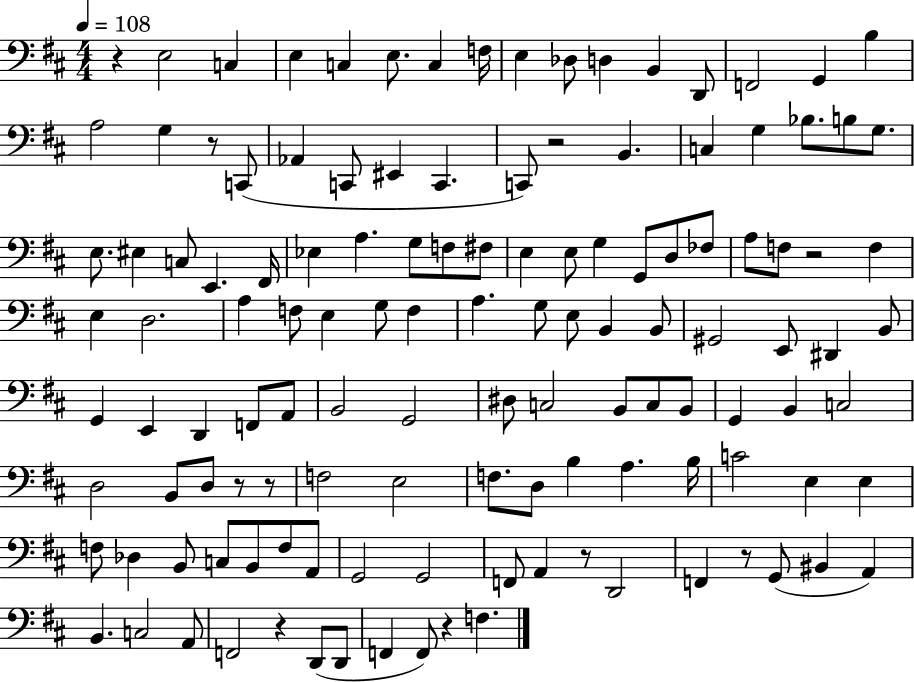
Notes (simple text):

R/q E3/h C3/q E3/q C3/q E3/e. C3/q F3/s E3/q Db3/e D3/q B2/q D2/e F2/h G2/q B3/q A3/h G3/q R/e C2/e Ab2/q C2/e E#2/q C2/q. C2/e R/h B2/q. C3/q G3/q Bb3/e. B3/e G3/e. E3/e. E#3/q C3/e E2/q. F#2/s Eb3/q A3/q. G3/e F3/e F#3/e E3/q E3/e G3/q G2/e D3/e Fb3/e A3/e F3/e R/h F3/q E3/q D3/h. A3/q F3/e E3/q G3/e F3/q A3/q. G3/e E3/e B2/q B2/e G#2/h E2/e D#2/q B2/e G2/q E2/q D2/q F2/e A2/e B2/h G2/h D#3/e C3/h B2/e C3/e B2/e G2/q B2/q C3/h D3/h B2/e D3/e R/e R/e F3/h E3/h F3/e. D3/e B3/q A3/q. B3/s C4/h E3/q E3/q F3/e Db3/q B2/e C3/e B2/e F3/e A2/e G2/h G2/h F2/e A2/q R/e D2/h F2/q R/e G2/e B#2/q A2/q B2/q. C3/h A2/e F2/h R/q D2/e D2/e F2/q F2/e R/q F3/q.